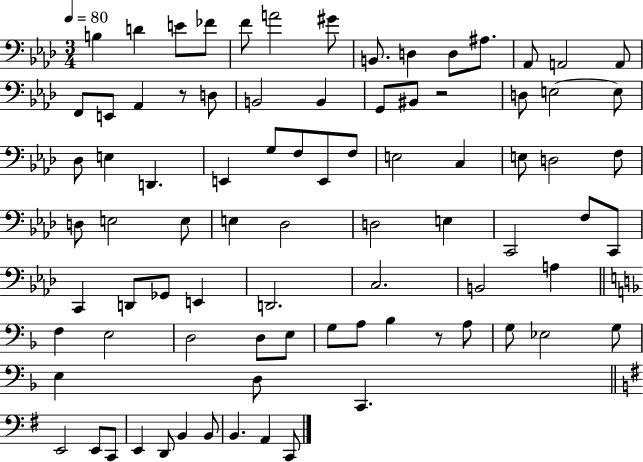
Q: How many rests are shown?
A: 3